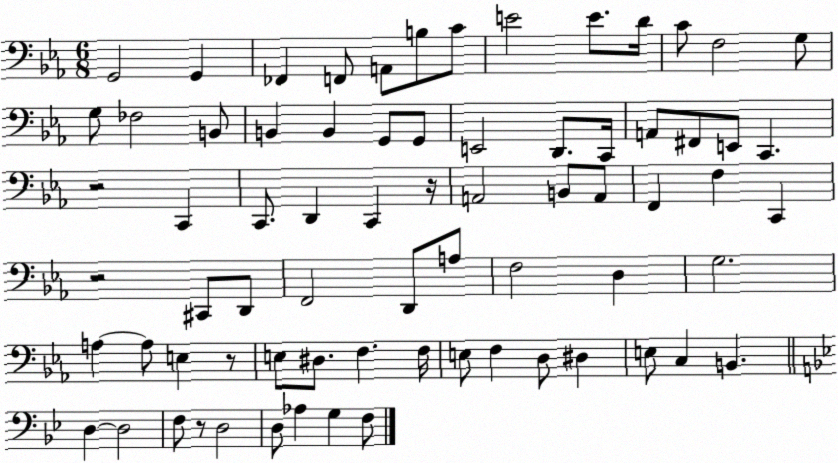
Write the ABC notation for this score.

X:1
T:
M:6/8
L:1/8
K:Eb clef=bass
G,,4 G,,2 | _F,,2 =F,, =A,, =B, C | =E4 =E3/2 D/2 | C F,4 G, |
G, _F,4 =B,, | =B,,2 =B,,2 G,, G,, | =E,,4 D,,3/2 C,,/2 | =A,, ^F,, =E,, C,,3 |
z4 C,,2 | C,,3/2 D,,2 C,,2 z/2 | =A,,4 =B,, =A,, | F,,2 F,2 C,,2 |
z4 ^C,, D,, | F,,4 D,, =A, | F,4 D,2 | G,6 |
=A,2- =A, =E,2 z | =E, ^D,3/2 F,3 F,/2 | =E, F,2 D, ^D,2 | =E, C,2 =B,,3 ||
K:Bb clef=bass
D,2- D,4 | F, z D,4 | D, _A,2 G,2 F, |]